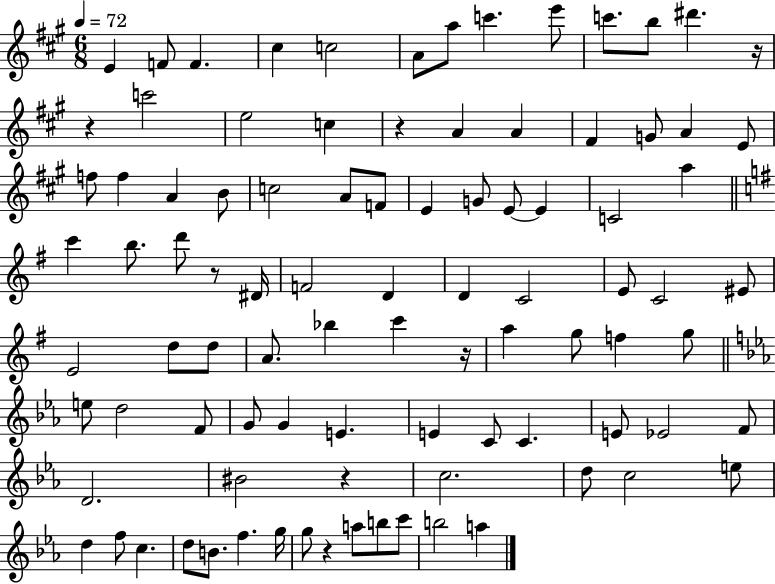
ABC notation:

X:1
T:
M:6/8
L:1/8
Q:1/4=72
K:A
E2 =F =F3 | c2 =c4 | A a =c'3 e' | =c'3/2 b ^d'3 z/2 |
z2 =c'4 | e4 =c2 | z2 A2 A2 | F2 =G A2 E |
=f =f2 A2 B | =c4 A =F | E2 =G E- E2 | =C4 a2 ||
K:G
c'2 b3/2 d' z ^D/2 | =F4 D2 | D2 C4 | E C4 ^E |
E4 d d | A3/2 _b2 c'2 z/2 | a2 g =f2 g ||
K:Eb
=e d4 F | G G2 =E3 | =E2 C C3 | =E _E4 F |
D6 | ^B4 z2 | c6 | d c4 =e |
d2 f c3 | d =B3/2 f3 g/2 | g z2 =a =b c' | =b4 =a2 |]